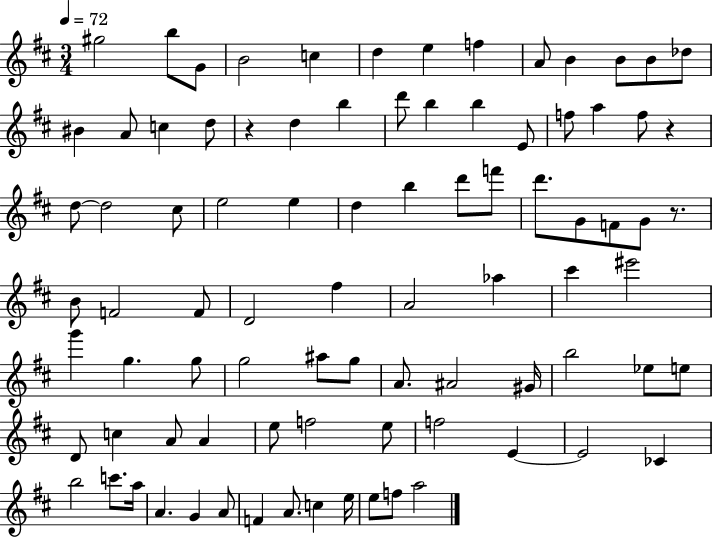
X:1
T:
M:3/4
L:1/8
Q:1/4=72
K:D
^g4 b =G | B4 =c2 | d2 e2 =f2 | A B2 B B _d |
^B2 A =c2 d | z2 d2 b2 | d' b2 b2 E | =f a2 =f z2 |
d- d4 c | e4 e2 | d2 b2 d' =f' | d'3/2 G =F G z3/2 |
B =F4 =F | D4 f2 | A4 _a2 | c'2 ^e'4 |
g'2 g3 g | g4 ^a g | A3/2 ^A4 ^G/2 | b4 _e =e |
D =c2 A A2 | e =f4 e | =f4 E2- | E4 _C2 |
b4 =c'3/2 a/2 | A3 G2 A | =F2 A3/2 =c2 e/2 | e =f a4 |]